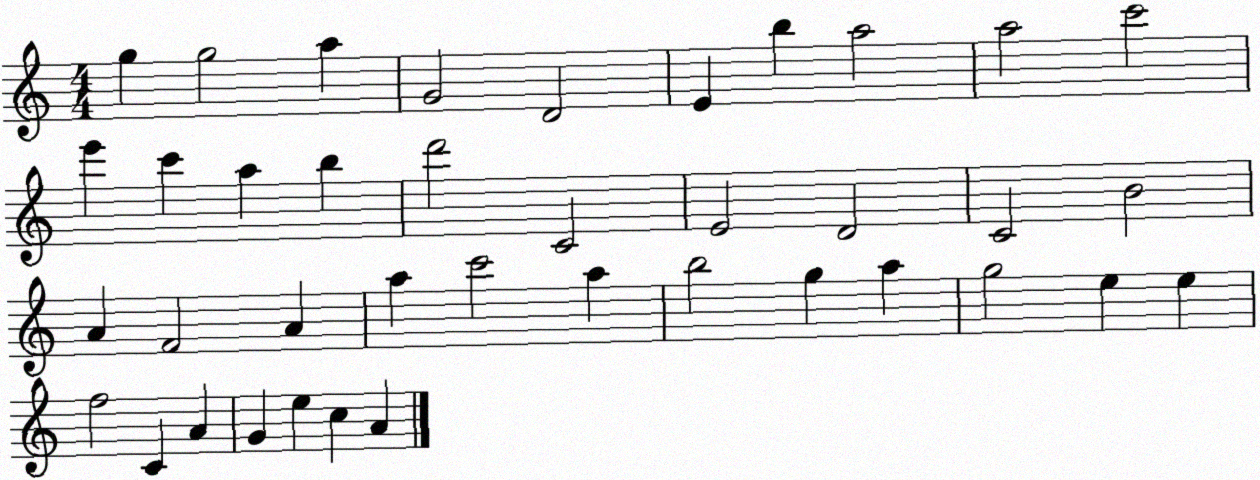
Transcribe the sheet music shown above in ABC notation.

X:1
T:
M:4/4
L:1/8
K:C
g2 g4 a2 | G4 D4 | E2 b2 a4 | a4 c'4 |
e'2 c'2 a2 b2 | d'4 C4 | E4 D4 | C4 B4 |
A2 F4 A2 | a2 c'4 a2 | b4 g2 a2 | g4 e2 e2 |
f4 C2 A2 | G2 e2 c2 A2 |]